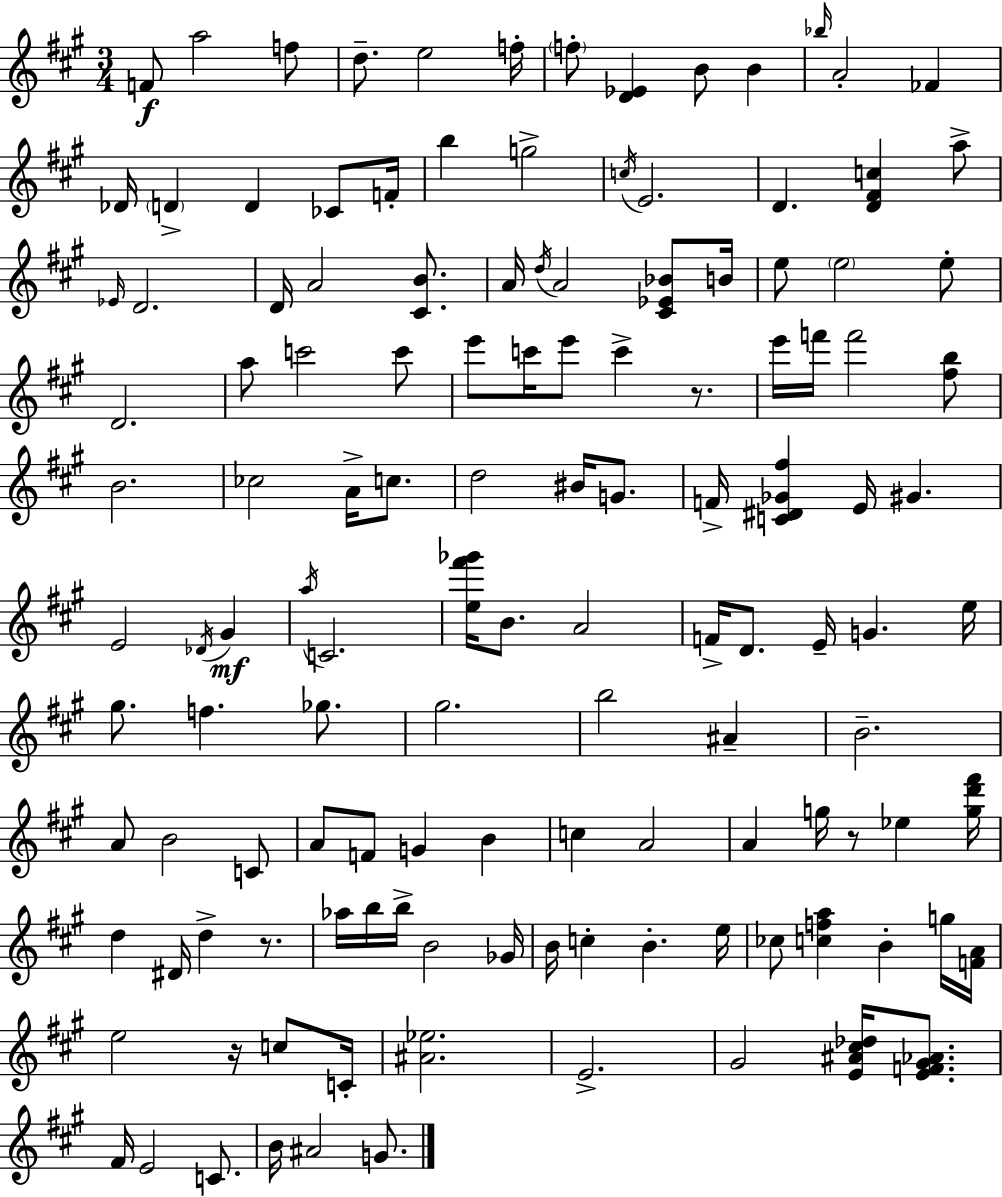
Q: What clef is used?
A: treble